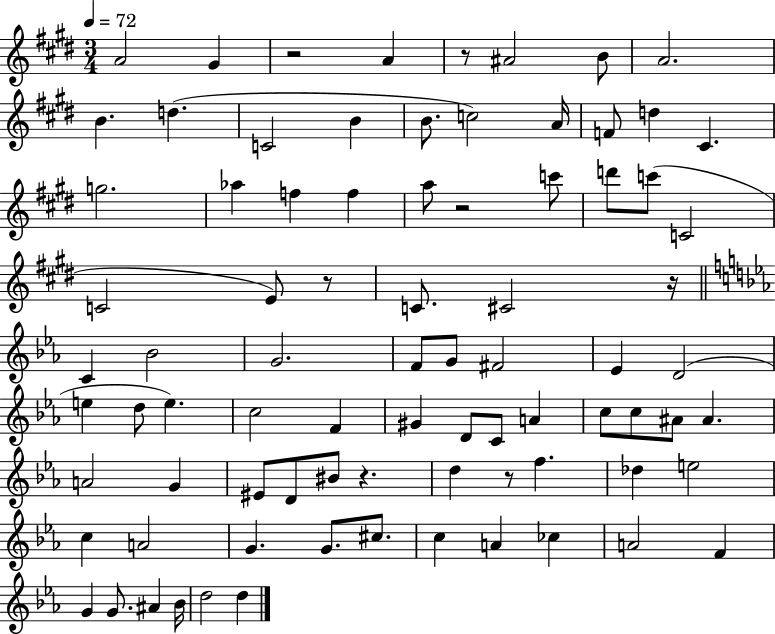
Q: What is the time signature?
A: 3/4